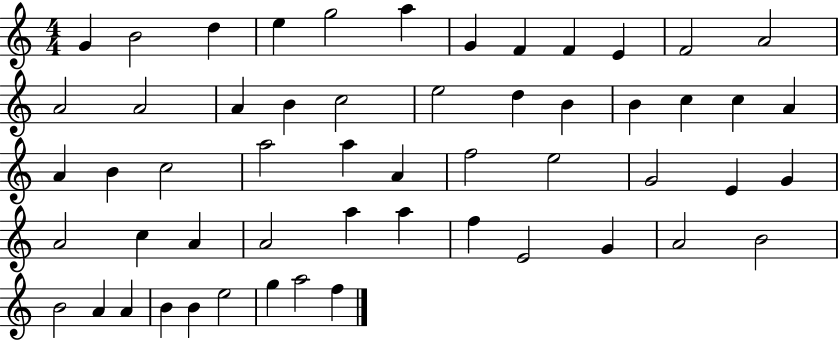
G4/q B4/h D5/q E5/q G5/h A5/q G4/q F4/q F4/q E4/q F4/h A4/h A4/h A4/h A4/q B4/q C5/h E5/h D5/q B4/q B4/q C5/q C5/q A4/q A4/q B4/q C5/h A5/h A5/q A4/q F5/h E5/h G4/h E4/q G4/q A4/h C5/q A4/q A4/h A5/q A5/q F5/q E4/h G4/q A4/h B4/h B4/h A4/q A4/q B4/q B4/q E5/h G5/q A5/h F5/q